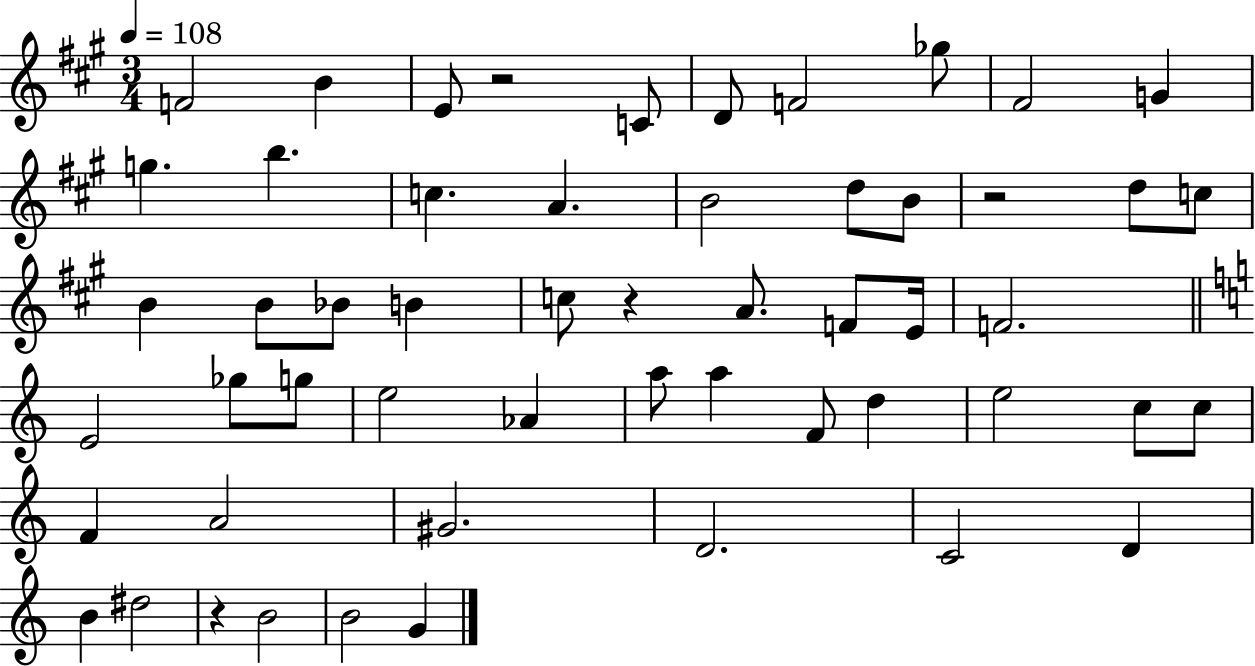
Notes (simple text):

F4/h B4/q E4/e R/h C4/e D4/e F4/h Gb5/e F#4/h G4/q G5/q. B5/q. C5/q. A4/q. B4/h D5/e B4/e R/h D5/e C5/e B4/q B4/e Bb4/e B4/q C5/e R/q A4/e. F4/e E4/s F4/h. E4/h Gb5/e G5/e E5/h Ab4/q A5/e A5/q F4/e D5/q E5/h C5/e C5/e F4/q A4/h G#4/h. D4/h. C4/h D4/q B4/q D#5/h R/q B4/h B4/h G4/q